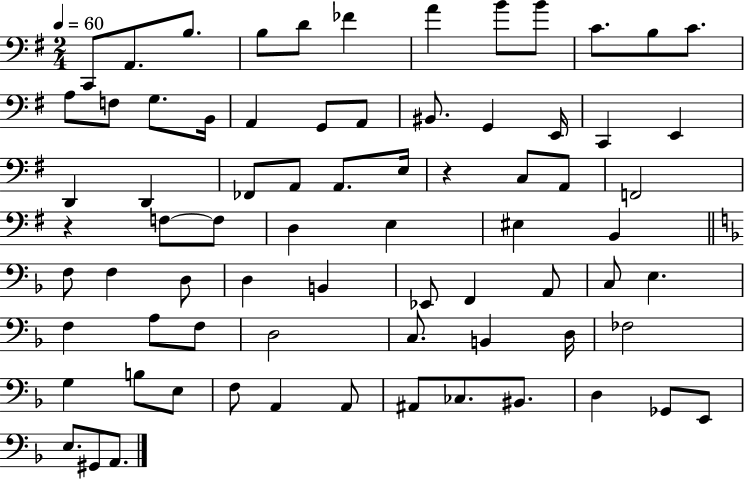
X:1
T:
M:2/4
L:1/8
Q:1/4=60
K:G clef=bass
C,, A,,3/2 B,3/2 | B, D _F2 | A2 B B | C3/2 B, C3/2 |
A, =F, G,3/2 B,,/2 | A,,2 G,, A,, | ^B,,3/2 G,,2 E,,/2 | C,,2 E,,2 |
D,,2 D,,2 | _F,, A,, A,,3/2 E,/2 | z2 C, A,, | =F,,4 |
z2 =F,- =F, | D,2 E,2 | ^E,2 B,,2 ||
K:F clef=bass
F, F,2 D, | D,2 =B,,2 | _E,, F,,2 A,, | C, E,3 |
F,2 A, F, | D,4 | C,3/2 =B,,2 D,/2 | _F,4 |
G,2 =B, E, | F, A,,2 A,, | ^A,, _C,3/2 ^B,,3/2 | D,2 _G,, E,, |
E,3/2 ^G,, A,,3/2 |]